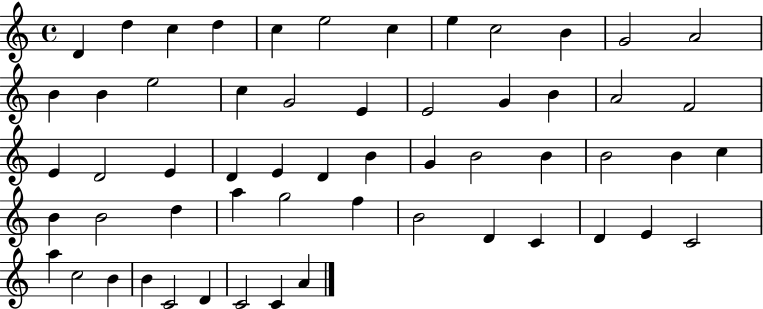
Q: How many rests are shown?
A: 0